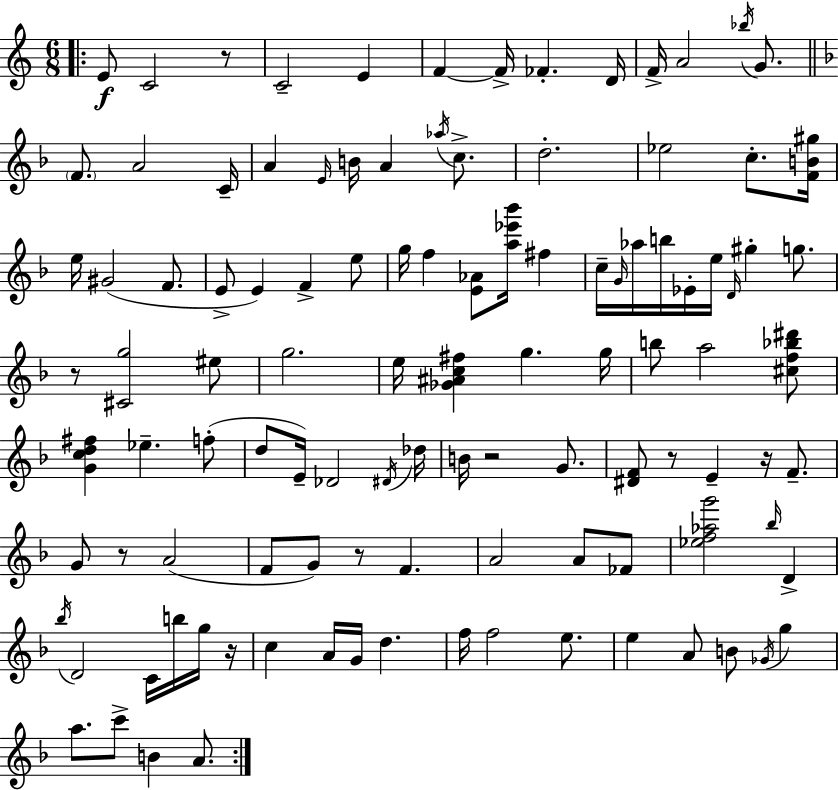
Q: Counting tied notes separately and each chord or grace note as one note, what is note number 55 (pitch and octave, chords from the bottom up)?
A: A5